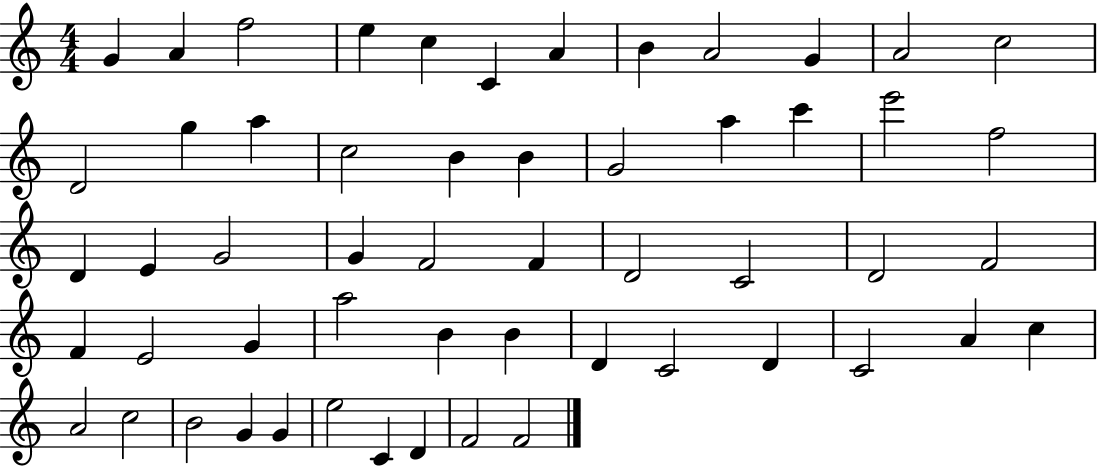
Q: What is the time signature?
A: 4/4